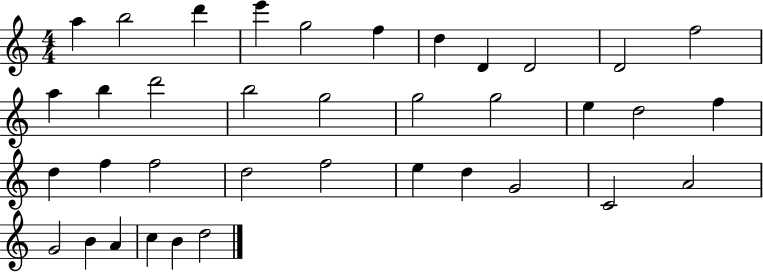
A5/q B5/h D6/q E6/q G5/h F5/q D5/q D4/q D4/h D4/h F5/h A5/q B5/q D6/h B5/h G5/h G5/h G5/h E5/q D5/h F5/q D5/q F5/q F5/h D5/h F5/h E5/q D5/q G4/h C4/h A4/h G4/h B4/q A4/q C5/q B4/q D5/h